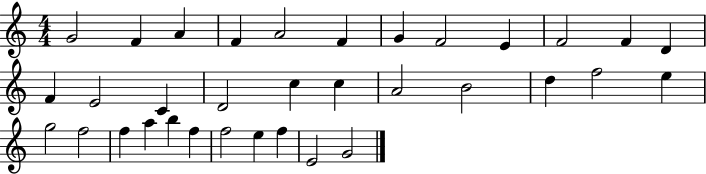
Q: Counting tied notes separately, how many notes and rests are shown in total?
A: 34